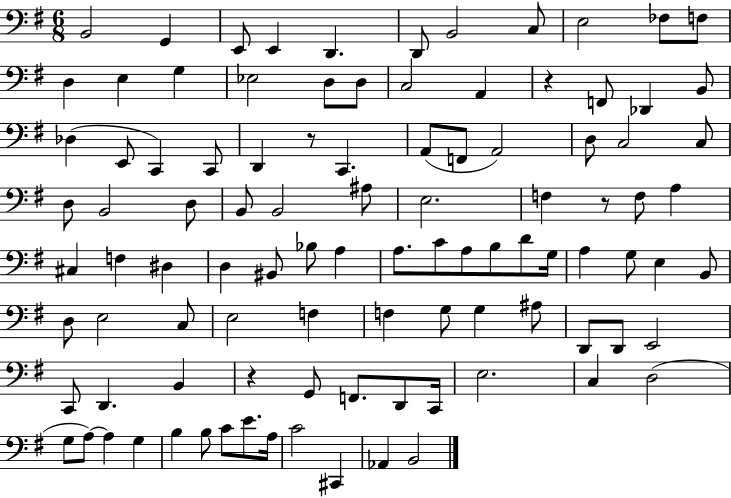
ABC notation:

X:1
T:
M:6/8
L:1/8
K:G clef=bass
B,,4 G,,2 | E,, E,,2 D,,3 | D,, B,,4 C, | E,4 _F, =F, |
D,2 E,2 G,2 | _E,4 D, D, | C,4 A,,2 | z2 =F,, _D,,2 B,, |
(_D,2 E,, C,,2) C,, | D,,2 z C,,3 | (A,, =F,, A,,4) | D, C,4 C, |
D, B,,4 D, | B,, B,,4 ^A, | E,6 | =F,2 z =F, A,2 |
^C,2 =F,2 ^D,2 | D,2 ^B,, _B, A,2 | A,3/2 C A, B, D G,/2 | A,2 G, E,2 B,, |
D, E,4 C, | E,4 =F,2 | =F,2 G, G,2 ^A, | D,, D,, E,,4 |
C,, D,,3 B,,2 | z2 G,, =F,,3/2 D,, C,,/2 | E,6 | C,2 (D,4 |
G, A,-) A,2 G,2 | B,2 B, C E3/2 A,/2 | C4 ^C,,2 | _A,,2 B,,4 |]